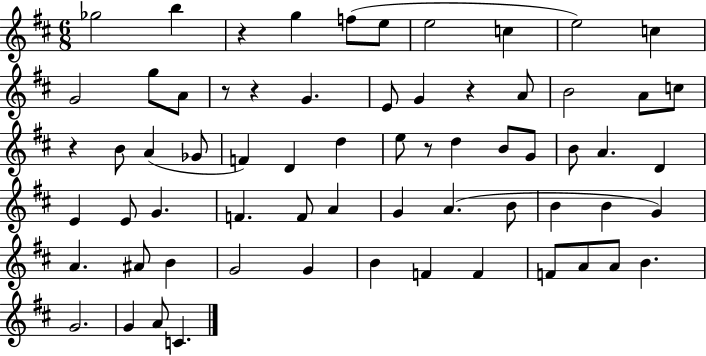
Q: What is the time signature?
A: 6/8